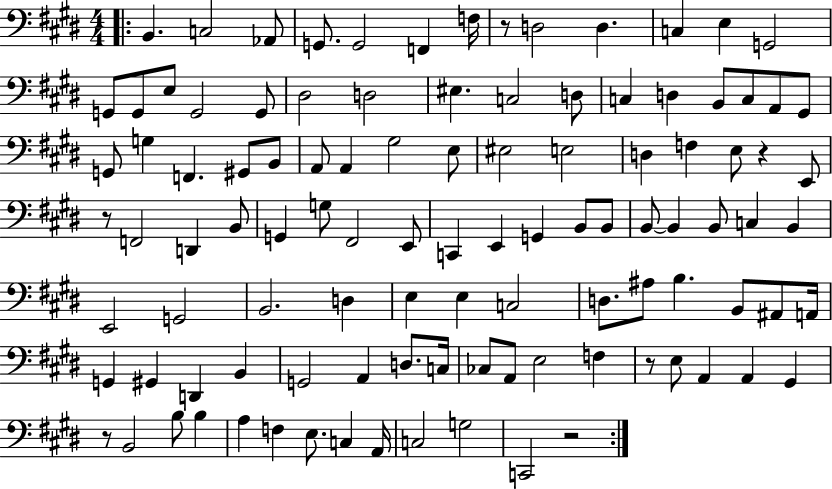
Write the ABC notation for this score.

X:1
T:
M:4/4
L:1/8
K:E clef=bass
|: B,,3 =C,4 _A,, | =G,,3/2 =G,,4 =F,,2 =F,/2 | z =D,4 =D,3 | =C,2 E,2 =G,,4 |
=G,, =G,, E, =G,,4 =G,, | D,4 =D,4 | ^E,3 =C,4 =D, | =C,2 =D,2 B,, =C, A,, G,, |
=G,, =G,2 =F,,3 ^G,, B,, | A,, A,,2 G,4 E, | ^E,4 =E,4 | =D,2 =F,2 E, z2 E,, |
z =F,,4 =D,,2 B,, | =G,,2 =G, F,,4 E,, | =C,,2 E,,2 =G,,2 B,, B,, | B,,- B,,2 B,, =C,2 B,,2 |
E,,4 =G,,4 | B,,6 =D,2 | E,2 E,2 =C,4 | =D,3/2 ^A, B,3 B,, ^A,, =A,,/2 |
=G,,2 ^G,,2 =D,,2 B,,2 | =G,,4 A,,2 =D,3/2 =C,/2 | _C, A,, E,4 =F,2 | z E, A,,2 A,,2 G,,2 |
z B,,4 B, B,2 | A,2 =F,2 E,3/2 =C,2 A,,/2 | =C,4 =G,4 | =C,,4 z4 :|